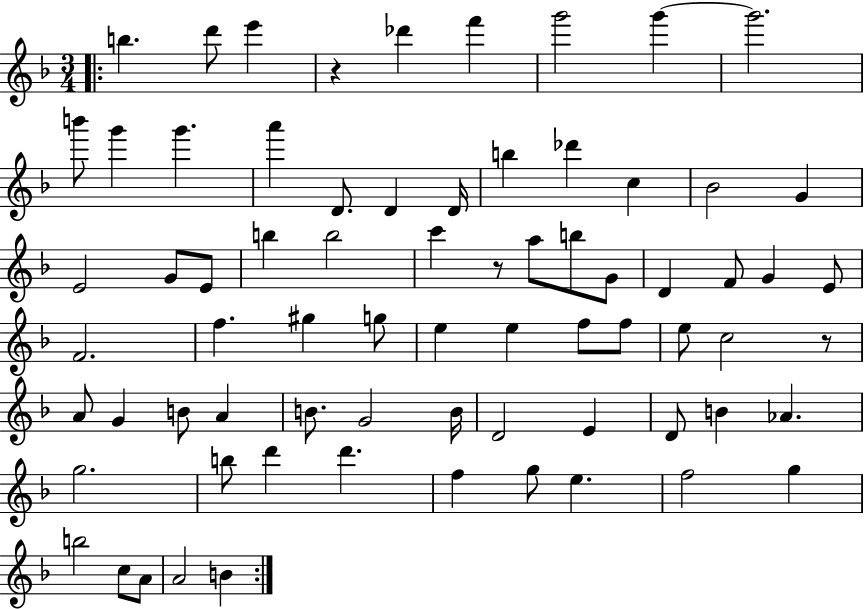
B5/q. D6/e E6/q R/q Db6/q F6/q G6/h G6/q G6/h. B6/e G6/q G6/q. A6/q D4/e. D4/q D4/s B5/q Db6/q C5/q Bb4/h G4/q E4/h G4/e E4/e B5/q B5/h C6/q R/e A5/e B5/e G4/e D4/q F4/e G4/q E4/e F4/h. F5/q. G#5/q G5/e E5/q E5/q F5/e F5/e E5/e C5/h R/e A4/e G4/q B4/e A4/q B4/e. G4/h B4/s D4/h E4/q D4/e B4/q Ab4/q. G5/h. B5/e D6/q D6/q. F5/q G5/e E5/q. F5/h G5/q B5/h C5/e A4/e A4/h B4/q